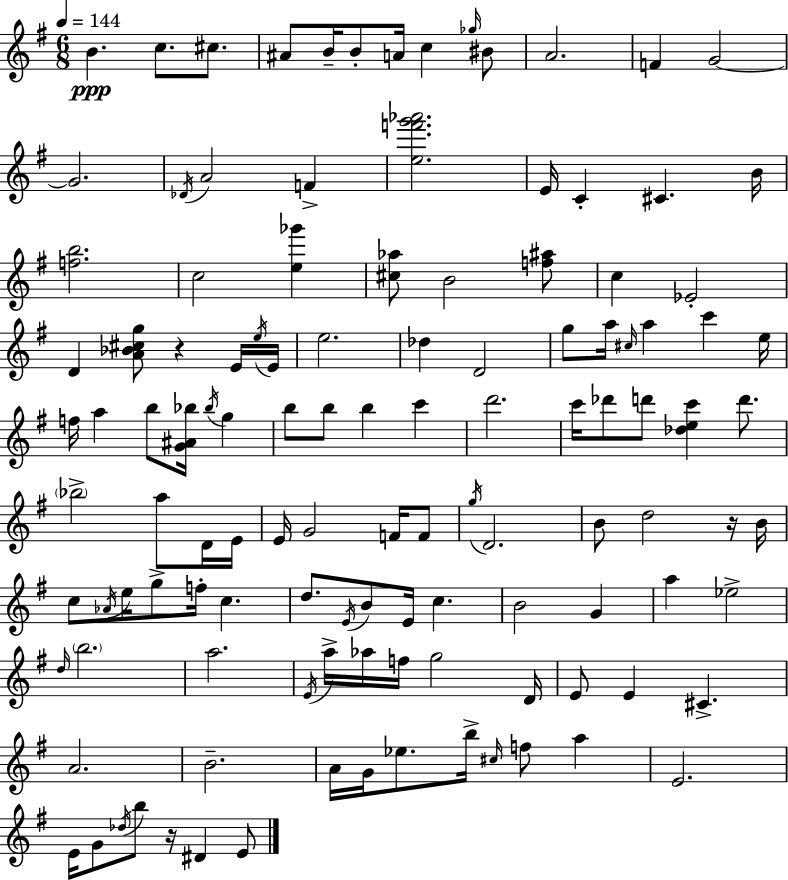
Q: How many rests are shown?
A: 3